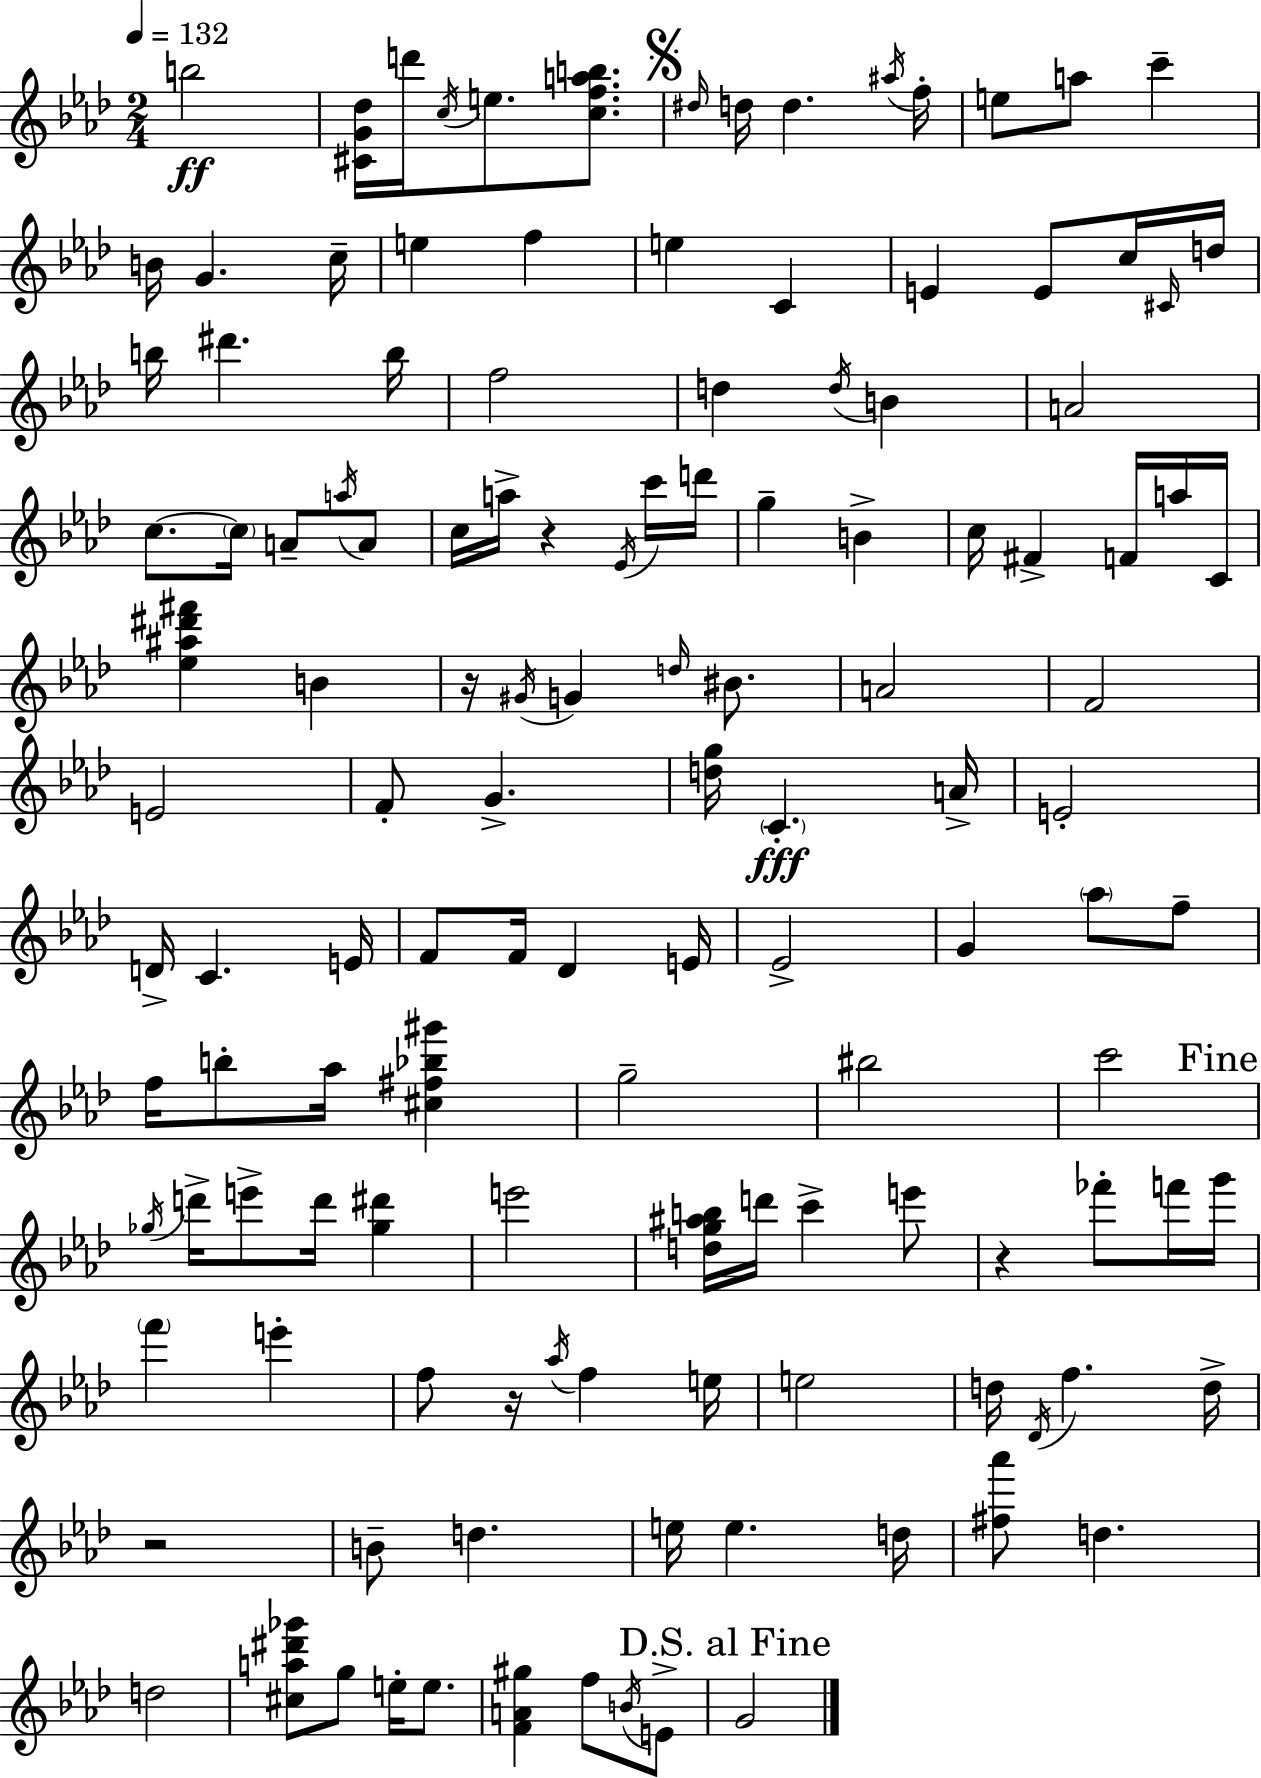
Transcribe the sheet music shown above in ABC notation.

X:1
T:
M:2/4
L:1/8
Q:1/4=132
K:Ab
!ff!=b4 | [^CGd]/2 =d'/2 {/=c/2} =e3/2 [=cf=a=b]3/2 !segno!| {^d/2} =d/2 =d3 {/^a/2} .f/2 | =e =a !tenuto!c'2 |
=B/2 G3 !tenuto!c/2 | =e2 f2 | =e2 C2 | =E2 =E c/2 {^C/2} =d/2 |
=b/2 ^d'3 =b/2 | f4 | =d2 {/=d/2} =B2 | =A4 |
c3/2- c/2 !tenuto!=A {/=a/2} =A | c/2 !accent!=a/2 z2 {/E/2} c'/2 =d'/2 | !tenuto!g2 !accent!=B2 | c/2 !accent!^F2 =F/2 =a/2 C/2 |
[e^a^d'^f']2 =B2 | z/2 {/^G/2} =G2 {=d/2} ^B3/2 | =A4 | F4 |
=E4 | .F !accent!G3 | [=dg]/2 !fff!.C3 !accent!=A/2 | .=E4 |
!accent!=D/2 C3 =E/2 | F F/2 D2 =E/2 | !accent!E4 | G2 a !tenuto!f |
f/2 .=b a/2 [^c^f_b^g']2 | !tenuto!g4 | ^b4 | c'4 "^Fine"|
{/_g/2} !accent!=d'/2 !accent!=e' =d'/2 [_g^d']2 | =e'4 | [=dg^a=b]/2 =d'/2 !accent!c'2 =e' | z2 ._f' =f'/2 g'/2 |
f'2 .=e'2 | f z/2 {/a/2} f2 =e/2 | =e4 | =d/2 {/_D/2} f3 !accent!=d/2 |
z4 | !tenuto!=B =d3 | =e/2 =e3 =d/2 | [^fa'] =d3 |
=d4 | [^c=a^d'_g'] =g .=e/2 =e3/2 | [F=A^g]2 f {/=B/2} !accent!=E | G4 "^D.S. al Fine"|]